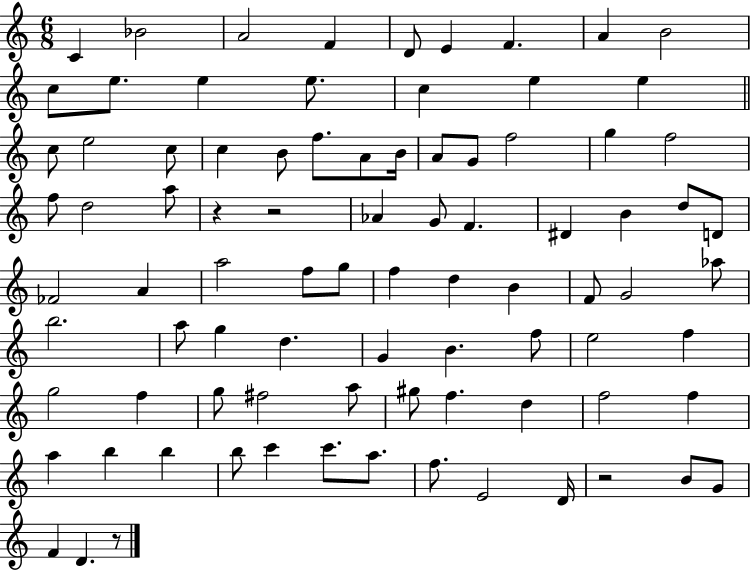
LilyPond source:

{
  \clef treble
  \numericTimeSignature
  \time 6/8
  \key c \major
  c'4 bes'2 | a'2 f'4 | d'8 e'4 f'4. | a'4 b'2 | \break c''8 e''8. e''4 e''8. | c''4 e''4 e''4 | \bar "||" \break \key c \major c''8 e''2 c''8 | c''4 b'8 f''8. a'8 b'16 | a'8 g'8 f''2 | g''4 f''2 | \break f''8 d''2 a''8 | r4 r2 | aes'4 g'8 f'4. | dis'4 b'4 d''8 d'8 | \break fes'2 a'4 | a''2 f''8 g''8 | f''4 d''4 b'4 | f'8 g'2 aes''8 | \break b''2. | a''8 g''4 d''4. | g'4 b'4. f''8 | e''2 f''4 | \break g''2 f''4 | g''8 fis''2 a''8 | gis''8 f''4. d''4 | f''2 f''4 | \break a''4 b''4 b''4 | b''8 c'''4 c'''8. a''8. | f''8. e'2 d'16 | r2 b'8 g'8 | \break f'4 d'4. r8 | \bar "|."
}